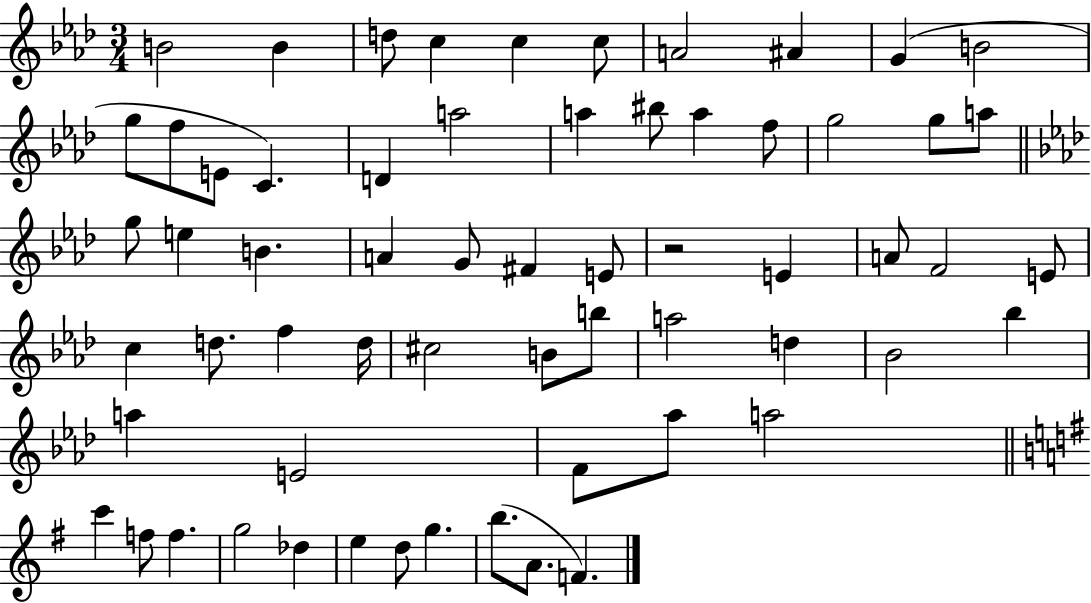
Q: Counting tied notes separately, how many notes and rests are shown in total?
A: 62